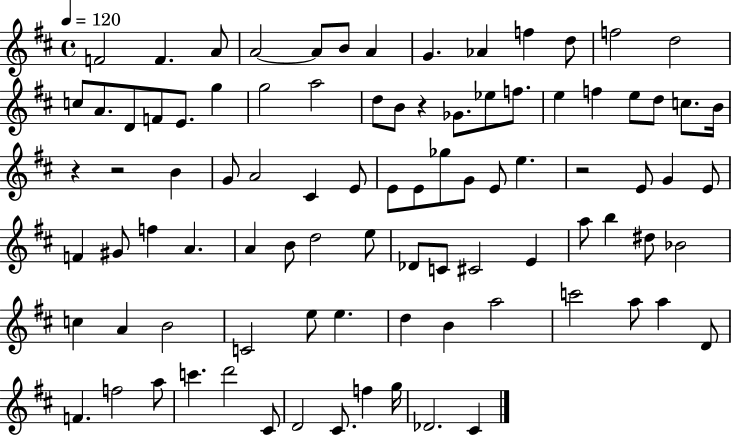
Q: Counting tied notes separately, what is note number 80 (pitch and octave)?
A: D6